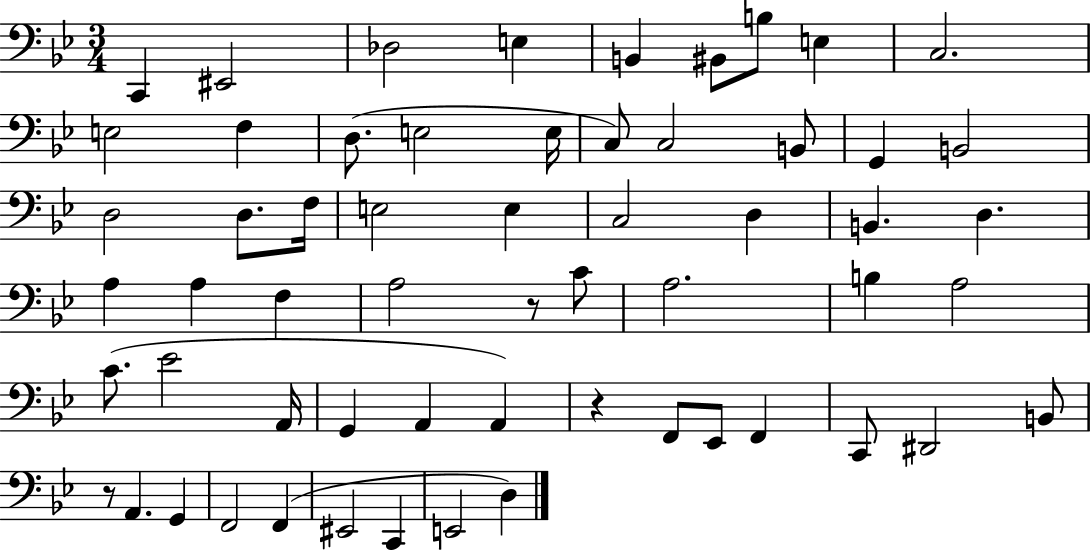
C2/q E#2/h Db3/h E3/q B2/q B#2/e B3/e E3/q C3/h. E3/h F3/q D3/e. E3/h E3/s C3/e C3/h B2/e G2/q B2/h D3/h D3/e. F3/s E3/h E3/q C3/h D3/q B2/q. D3/q. A3/q A3/q F3/q A3/h R/e C4/e A3/h. B3/q A3/h C4/e. Eb4/h A2/s G2/q A2/q A2/q R/q F2/e Eb2/e F2/q C2/e D#2/h B2/e R/e A2/q. G2/q F2/h F2/q E#2/h C2/q E2/h D3/q